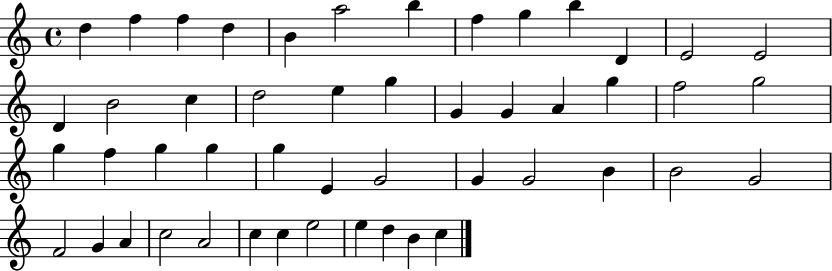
{
  \clef treble
  \time 4/4
  \defaultTimeSignature
  \key c \major
  d''4 f''4 f''4 d''4 | b'4 a''2 b''4 | f''4 g''4 b''4 d'4 | e'2 e'2 | \break d'4 b'2 c''4 | d''2 e''4 g''4 | g'4 g'4 a'4 g''4 | f''2 g''2 | \break g''4 f''4 g''4 g''4 | g''4 e'4 g'2 | g'4 g'2 b'4 | b'2 g'2 | \break f'2 g'4 a'4 | c''2 a'2 | c''4 c''4 e''2 | e''4 d''4 b'4 c''4 | \break \bar "|."
}